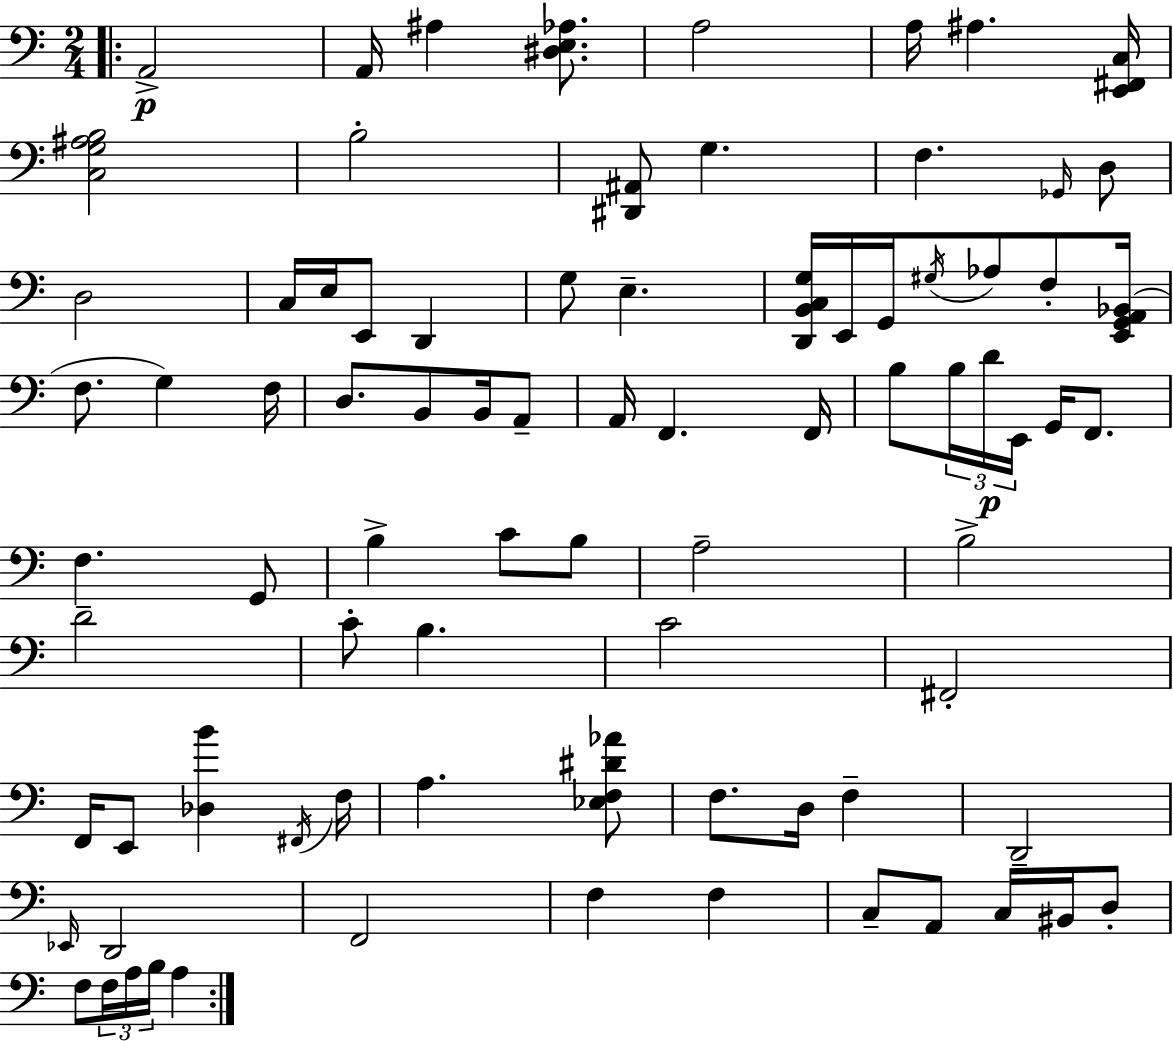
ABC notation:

X:1
T:
M:2/4
L:1/8
K:Am clef=bass
|: !p!!accent!A,,4 | A,,/2 ^A,2 [^D,E,_A,]3/2 | A,4 | A,/2 ^A,3 [E,,^F,,C,]/2 |
[C,G,^A,B,]4 | .B,4 | [^D,,^A,,] G,3 | F,3 {_G,,/2} D, |
D,4 | C,/2 E,/2 E,, D,,2 | G, !tenuto!E,3 | [D,,B,,C,G,]/2 E,,/2 G,,/2 {/^G,/2} _A, .F, ([E,,=G,,=A,,_B,,]/2 |
F,3/2 G,2) F,/2 | D,3/2 B,, B,,/2 !tenuto!A,, | A,,/2 F,,3 F,,/2 | B, (3B,/2 !p!D/2 E,,/2 G,,/2 F,,3/2 |
F,3 G,, | !accent!B,2 C B, | !tenuto!A,4 | !accent!B,4 |
!tenuto!D4 | .C B,3 | C4 | .^F,,4 |
F,,/2 E,, [_D,B]2 {/^F,,/2} =F,/2 | A,3 [_E,F,^D_A] | F,3/2 D,/2 !tenuto!F,2 | !tenuto!D,,4 |
{_E,,/2} D,,4 | F,,4 | F,2 F,2 | !tenuto!C, A,, C,/2 ^B,,/2 .D, |
F, (3F,/2 A,/2 B,/2 A,2 :|